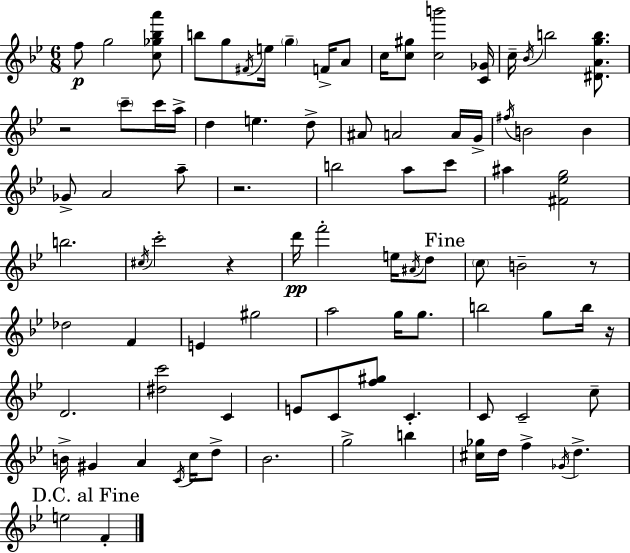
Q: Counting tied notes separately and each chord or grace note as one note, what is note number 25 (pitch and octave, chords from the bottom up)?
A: A#4